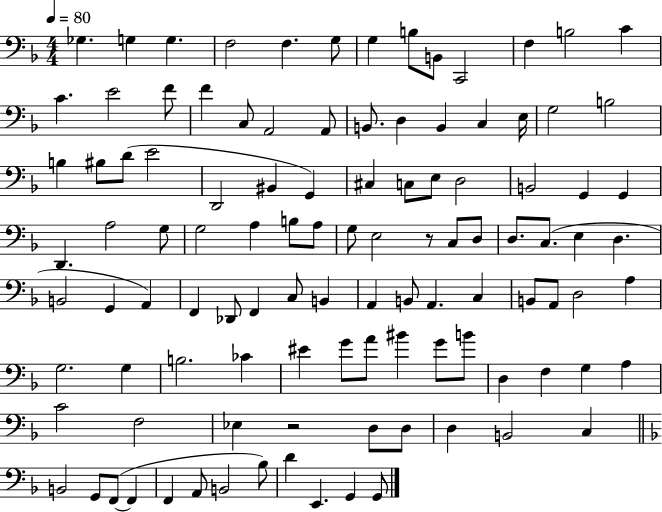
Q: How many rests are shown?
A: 2